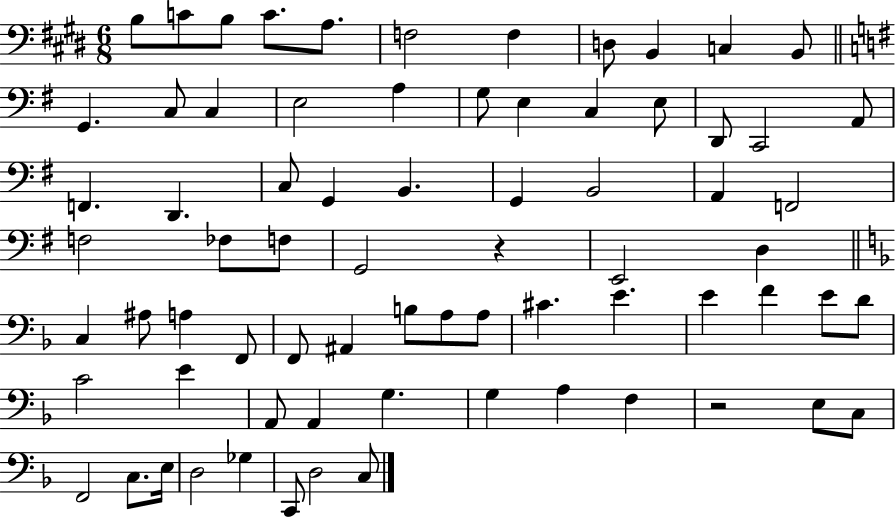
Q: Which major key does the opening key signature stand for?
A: E major